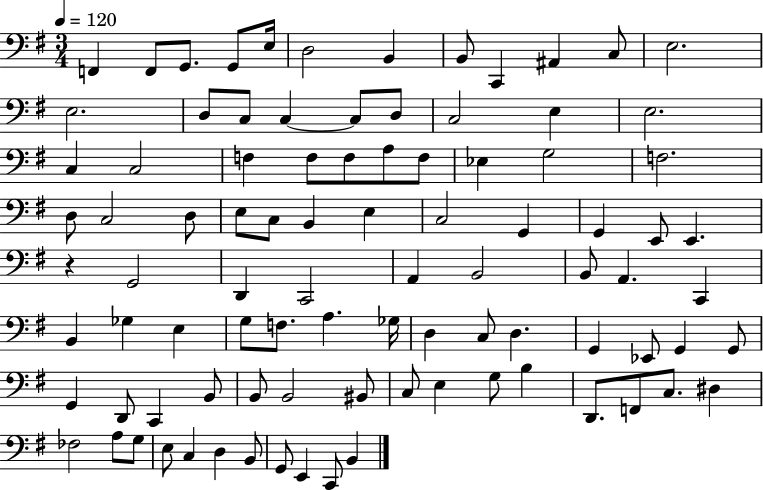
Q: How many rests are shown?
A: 1